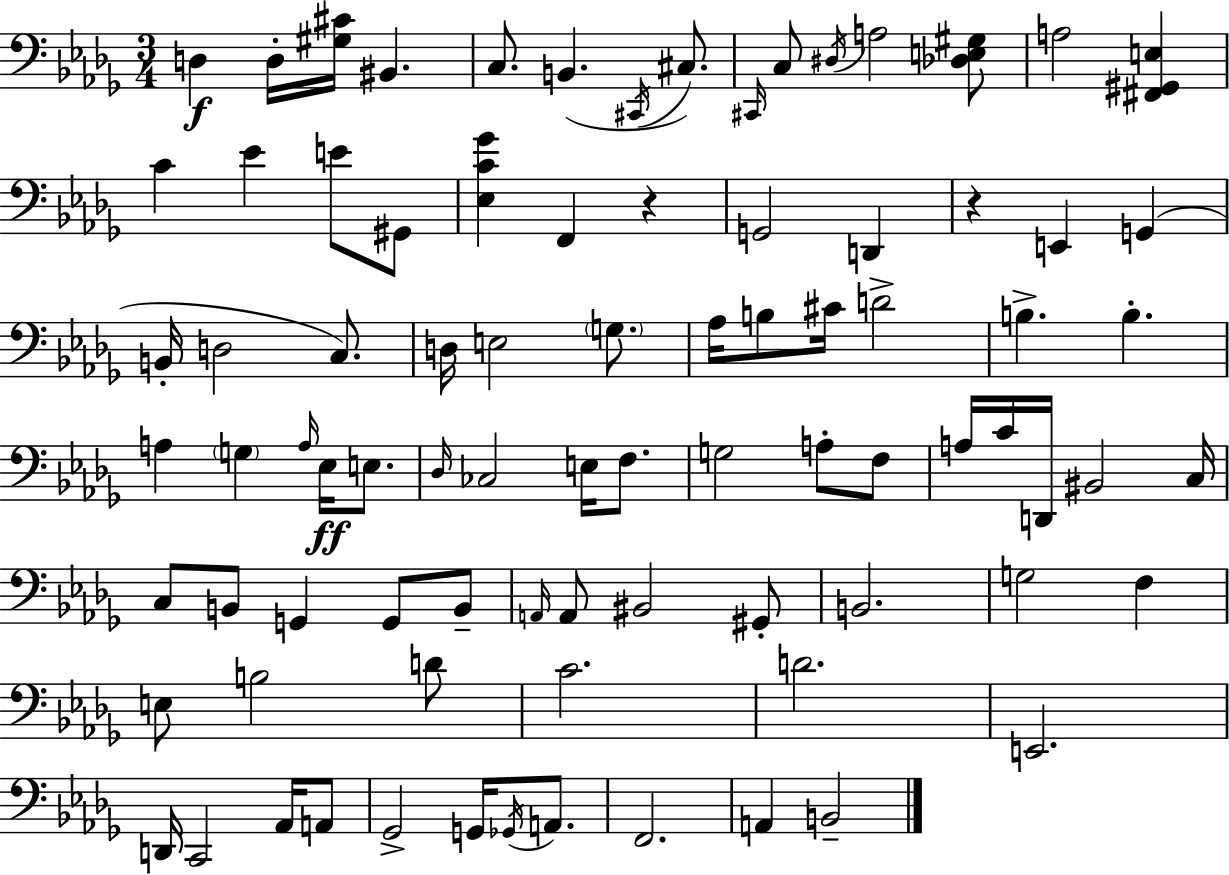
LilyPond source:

{
  \clef bass
  \numericTimeSignature
  \time 3/4
  \key bes \minor
  d4\f d16-. <gis cis'>16 bis,4. | c8. b,4.( \acciaccatura { cis,16 } cis8.) | \grace { cis,16 } c8 \acciaccatura { dis16 } a2 <des e gis>8 | a2 <fis, gis, e>4 | \break c'4 ees'4 e'8 gis,8 | <ees c' ges'>4 f,4 r4 | g,2 d,4 | r4 e,4 g,4( | \break b,16-. d2 c8.) | d16 e2 \parenthesize g8. | aes16 b8 cis'16 d'2-> | b4.-> b4.-. | \break a4 \parenthesize g4 \grace { a16 } ees16\ff e8. | \grace { des16 } ces2 e16 f8. | g2 a8-. f8 | a16 c'16 d,16 bis,2 c16 | \break c8 b,8 g,4 g,8 b,8-- | \grace { a,16 } a,8 bis,2 gis,8-. | b,2. | g2 f4 | \break e8 b2 d'8 | c'2. | d'2. | e,2. | \break d,16 c,2 aes,16 a,8 | ges,2-> g,16 \acciaccatura { ges,16 } a,8. | f,2. | a,4 b,2-- | \break \bar "|."
}